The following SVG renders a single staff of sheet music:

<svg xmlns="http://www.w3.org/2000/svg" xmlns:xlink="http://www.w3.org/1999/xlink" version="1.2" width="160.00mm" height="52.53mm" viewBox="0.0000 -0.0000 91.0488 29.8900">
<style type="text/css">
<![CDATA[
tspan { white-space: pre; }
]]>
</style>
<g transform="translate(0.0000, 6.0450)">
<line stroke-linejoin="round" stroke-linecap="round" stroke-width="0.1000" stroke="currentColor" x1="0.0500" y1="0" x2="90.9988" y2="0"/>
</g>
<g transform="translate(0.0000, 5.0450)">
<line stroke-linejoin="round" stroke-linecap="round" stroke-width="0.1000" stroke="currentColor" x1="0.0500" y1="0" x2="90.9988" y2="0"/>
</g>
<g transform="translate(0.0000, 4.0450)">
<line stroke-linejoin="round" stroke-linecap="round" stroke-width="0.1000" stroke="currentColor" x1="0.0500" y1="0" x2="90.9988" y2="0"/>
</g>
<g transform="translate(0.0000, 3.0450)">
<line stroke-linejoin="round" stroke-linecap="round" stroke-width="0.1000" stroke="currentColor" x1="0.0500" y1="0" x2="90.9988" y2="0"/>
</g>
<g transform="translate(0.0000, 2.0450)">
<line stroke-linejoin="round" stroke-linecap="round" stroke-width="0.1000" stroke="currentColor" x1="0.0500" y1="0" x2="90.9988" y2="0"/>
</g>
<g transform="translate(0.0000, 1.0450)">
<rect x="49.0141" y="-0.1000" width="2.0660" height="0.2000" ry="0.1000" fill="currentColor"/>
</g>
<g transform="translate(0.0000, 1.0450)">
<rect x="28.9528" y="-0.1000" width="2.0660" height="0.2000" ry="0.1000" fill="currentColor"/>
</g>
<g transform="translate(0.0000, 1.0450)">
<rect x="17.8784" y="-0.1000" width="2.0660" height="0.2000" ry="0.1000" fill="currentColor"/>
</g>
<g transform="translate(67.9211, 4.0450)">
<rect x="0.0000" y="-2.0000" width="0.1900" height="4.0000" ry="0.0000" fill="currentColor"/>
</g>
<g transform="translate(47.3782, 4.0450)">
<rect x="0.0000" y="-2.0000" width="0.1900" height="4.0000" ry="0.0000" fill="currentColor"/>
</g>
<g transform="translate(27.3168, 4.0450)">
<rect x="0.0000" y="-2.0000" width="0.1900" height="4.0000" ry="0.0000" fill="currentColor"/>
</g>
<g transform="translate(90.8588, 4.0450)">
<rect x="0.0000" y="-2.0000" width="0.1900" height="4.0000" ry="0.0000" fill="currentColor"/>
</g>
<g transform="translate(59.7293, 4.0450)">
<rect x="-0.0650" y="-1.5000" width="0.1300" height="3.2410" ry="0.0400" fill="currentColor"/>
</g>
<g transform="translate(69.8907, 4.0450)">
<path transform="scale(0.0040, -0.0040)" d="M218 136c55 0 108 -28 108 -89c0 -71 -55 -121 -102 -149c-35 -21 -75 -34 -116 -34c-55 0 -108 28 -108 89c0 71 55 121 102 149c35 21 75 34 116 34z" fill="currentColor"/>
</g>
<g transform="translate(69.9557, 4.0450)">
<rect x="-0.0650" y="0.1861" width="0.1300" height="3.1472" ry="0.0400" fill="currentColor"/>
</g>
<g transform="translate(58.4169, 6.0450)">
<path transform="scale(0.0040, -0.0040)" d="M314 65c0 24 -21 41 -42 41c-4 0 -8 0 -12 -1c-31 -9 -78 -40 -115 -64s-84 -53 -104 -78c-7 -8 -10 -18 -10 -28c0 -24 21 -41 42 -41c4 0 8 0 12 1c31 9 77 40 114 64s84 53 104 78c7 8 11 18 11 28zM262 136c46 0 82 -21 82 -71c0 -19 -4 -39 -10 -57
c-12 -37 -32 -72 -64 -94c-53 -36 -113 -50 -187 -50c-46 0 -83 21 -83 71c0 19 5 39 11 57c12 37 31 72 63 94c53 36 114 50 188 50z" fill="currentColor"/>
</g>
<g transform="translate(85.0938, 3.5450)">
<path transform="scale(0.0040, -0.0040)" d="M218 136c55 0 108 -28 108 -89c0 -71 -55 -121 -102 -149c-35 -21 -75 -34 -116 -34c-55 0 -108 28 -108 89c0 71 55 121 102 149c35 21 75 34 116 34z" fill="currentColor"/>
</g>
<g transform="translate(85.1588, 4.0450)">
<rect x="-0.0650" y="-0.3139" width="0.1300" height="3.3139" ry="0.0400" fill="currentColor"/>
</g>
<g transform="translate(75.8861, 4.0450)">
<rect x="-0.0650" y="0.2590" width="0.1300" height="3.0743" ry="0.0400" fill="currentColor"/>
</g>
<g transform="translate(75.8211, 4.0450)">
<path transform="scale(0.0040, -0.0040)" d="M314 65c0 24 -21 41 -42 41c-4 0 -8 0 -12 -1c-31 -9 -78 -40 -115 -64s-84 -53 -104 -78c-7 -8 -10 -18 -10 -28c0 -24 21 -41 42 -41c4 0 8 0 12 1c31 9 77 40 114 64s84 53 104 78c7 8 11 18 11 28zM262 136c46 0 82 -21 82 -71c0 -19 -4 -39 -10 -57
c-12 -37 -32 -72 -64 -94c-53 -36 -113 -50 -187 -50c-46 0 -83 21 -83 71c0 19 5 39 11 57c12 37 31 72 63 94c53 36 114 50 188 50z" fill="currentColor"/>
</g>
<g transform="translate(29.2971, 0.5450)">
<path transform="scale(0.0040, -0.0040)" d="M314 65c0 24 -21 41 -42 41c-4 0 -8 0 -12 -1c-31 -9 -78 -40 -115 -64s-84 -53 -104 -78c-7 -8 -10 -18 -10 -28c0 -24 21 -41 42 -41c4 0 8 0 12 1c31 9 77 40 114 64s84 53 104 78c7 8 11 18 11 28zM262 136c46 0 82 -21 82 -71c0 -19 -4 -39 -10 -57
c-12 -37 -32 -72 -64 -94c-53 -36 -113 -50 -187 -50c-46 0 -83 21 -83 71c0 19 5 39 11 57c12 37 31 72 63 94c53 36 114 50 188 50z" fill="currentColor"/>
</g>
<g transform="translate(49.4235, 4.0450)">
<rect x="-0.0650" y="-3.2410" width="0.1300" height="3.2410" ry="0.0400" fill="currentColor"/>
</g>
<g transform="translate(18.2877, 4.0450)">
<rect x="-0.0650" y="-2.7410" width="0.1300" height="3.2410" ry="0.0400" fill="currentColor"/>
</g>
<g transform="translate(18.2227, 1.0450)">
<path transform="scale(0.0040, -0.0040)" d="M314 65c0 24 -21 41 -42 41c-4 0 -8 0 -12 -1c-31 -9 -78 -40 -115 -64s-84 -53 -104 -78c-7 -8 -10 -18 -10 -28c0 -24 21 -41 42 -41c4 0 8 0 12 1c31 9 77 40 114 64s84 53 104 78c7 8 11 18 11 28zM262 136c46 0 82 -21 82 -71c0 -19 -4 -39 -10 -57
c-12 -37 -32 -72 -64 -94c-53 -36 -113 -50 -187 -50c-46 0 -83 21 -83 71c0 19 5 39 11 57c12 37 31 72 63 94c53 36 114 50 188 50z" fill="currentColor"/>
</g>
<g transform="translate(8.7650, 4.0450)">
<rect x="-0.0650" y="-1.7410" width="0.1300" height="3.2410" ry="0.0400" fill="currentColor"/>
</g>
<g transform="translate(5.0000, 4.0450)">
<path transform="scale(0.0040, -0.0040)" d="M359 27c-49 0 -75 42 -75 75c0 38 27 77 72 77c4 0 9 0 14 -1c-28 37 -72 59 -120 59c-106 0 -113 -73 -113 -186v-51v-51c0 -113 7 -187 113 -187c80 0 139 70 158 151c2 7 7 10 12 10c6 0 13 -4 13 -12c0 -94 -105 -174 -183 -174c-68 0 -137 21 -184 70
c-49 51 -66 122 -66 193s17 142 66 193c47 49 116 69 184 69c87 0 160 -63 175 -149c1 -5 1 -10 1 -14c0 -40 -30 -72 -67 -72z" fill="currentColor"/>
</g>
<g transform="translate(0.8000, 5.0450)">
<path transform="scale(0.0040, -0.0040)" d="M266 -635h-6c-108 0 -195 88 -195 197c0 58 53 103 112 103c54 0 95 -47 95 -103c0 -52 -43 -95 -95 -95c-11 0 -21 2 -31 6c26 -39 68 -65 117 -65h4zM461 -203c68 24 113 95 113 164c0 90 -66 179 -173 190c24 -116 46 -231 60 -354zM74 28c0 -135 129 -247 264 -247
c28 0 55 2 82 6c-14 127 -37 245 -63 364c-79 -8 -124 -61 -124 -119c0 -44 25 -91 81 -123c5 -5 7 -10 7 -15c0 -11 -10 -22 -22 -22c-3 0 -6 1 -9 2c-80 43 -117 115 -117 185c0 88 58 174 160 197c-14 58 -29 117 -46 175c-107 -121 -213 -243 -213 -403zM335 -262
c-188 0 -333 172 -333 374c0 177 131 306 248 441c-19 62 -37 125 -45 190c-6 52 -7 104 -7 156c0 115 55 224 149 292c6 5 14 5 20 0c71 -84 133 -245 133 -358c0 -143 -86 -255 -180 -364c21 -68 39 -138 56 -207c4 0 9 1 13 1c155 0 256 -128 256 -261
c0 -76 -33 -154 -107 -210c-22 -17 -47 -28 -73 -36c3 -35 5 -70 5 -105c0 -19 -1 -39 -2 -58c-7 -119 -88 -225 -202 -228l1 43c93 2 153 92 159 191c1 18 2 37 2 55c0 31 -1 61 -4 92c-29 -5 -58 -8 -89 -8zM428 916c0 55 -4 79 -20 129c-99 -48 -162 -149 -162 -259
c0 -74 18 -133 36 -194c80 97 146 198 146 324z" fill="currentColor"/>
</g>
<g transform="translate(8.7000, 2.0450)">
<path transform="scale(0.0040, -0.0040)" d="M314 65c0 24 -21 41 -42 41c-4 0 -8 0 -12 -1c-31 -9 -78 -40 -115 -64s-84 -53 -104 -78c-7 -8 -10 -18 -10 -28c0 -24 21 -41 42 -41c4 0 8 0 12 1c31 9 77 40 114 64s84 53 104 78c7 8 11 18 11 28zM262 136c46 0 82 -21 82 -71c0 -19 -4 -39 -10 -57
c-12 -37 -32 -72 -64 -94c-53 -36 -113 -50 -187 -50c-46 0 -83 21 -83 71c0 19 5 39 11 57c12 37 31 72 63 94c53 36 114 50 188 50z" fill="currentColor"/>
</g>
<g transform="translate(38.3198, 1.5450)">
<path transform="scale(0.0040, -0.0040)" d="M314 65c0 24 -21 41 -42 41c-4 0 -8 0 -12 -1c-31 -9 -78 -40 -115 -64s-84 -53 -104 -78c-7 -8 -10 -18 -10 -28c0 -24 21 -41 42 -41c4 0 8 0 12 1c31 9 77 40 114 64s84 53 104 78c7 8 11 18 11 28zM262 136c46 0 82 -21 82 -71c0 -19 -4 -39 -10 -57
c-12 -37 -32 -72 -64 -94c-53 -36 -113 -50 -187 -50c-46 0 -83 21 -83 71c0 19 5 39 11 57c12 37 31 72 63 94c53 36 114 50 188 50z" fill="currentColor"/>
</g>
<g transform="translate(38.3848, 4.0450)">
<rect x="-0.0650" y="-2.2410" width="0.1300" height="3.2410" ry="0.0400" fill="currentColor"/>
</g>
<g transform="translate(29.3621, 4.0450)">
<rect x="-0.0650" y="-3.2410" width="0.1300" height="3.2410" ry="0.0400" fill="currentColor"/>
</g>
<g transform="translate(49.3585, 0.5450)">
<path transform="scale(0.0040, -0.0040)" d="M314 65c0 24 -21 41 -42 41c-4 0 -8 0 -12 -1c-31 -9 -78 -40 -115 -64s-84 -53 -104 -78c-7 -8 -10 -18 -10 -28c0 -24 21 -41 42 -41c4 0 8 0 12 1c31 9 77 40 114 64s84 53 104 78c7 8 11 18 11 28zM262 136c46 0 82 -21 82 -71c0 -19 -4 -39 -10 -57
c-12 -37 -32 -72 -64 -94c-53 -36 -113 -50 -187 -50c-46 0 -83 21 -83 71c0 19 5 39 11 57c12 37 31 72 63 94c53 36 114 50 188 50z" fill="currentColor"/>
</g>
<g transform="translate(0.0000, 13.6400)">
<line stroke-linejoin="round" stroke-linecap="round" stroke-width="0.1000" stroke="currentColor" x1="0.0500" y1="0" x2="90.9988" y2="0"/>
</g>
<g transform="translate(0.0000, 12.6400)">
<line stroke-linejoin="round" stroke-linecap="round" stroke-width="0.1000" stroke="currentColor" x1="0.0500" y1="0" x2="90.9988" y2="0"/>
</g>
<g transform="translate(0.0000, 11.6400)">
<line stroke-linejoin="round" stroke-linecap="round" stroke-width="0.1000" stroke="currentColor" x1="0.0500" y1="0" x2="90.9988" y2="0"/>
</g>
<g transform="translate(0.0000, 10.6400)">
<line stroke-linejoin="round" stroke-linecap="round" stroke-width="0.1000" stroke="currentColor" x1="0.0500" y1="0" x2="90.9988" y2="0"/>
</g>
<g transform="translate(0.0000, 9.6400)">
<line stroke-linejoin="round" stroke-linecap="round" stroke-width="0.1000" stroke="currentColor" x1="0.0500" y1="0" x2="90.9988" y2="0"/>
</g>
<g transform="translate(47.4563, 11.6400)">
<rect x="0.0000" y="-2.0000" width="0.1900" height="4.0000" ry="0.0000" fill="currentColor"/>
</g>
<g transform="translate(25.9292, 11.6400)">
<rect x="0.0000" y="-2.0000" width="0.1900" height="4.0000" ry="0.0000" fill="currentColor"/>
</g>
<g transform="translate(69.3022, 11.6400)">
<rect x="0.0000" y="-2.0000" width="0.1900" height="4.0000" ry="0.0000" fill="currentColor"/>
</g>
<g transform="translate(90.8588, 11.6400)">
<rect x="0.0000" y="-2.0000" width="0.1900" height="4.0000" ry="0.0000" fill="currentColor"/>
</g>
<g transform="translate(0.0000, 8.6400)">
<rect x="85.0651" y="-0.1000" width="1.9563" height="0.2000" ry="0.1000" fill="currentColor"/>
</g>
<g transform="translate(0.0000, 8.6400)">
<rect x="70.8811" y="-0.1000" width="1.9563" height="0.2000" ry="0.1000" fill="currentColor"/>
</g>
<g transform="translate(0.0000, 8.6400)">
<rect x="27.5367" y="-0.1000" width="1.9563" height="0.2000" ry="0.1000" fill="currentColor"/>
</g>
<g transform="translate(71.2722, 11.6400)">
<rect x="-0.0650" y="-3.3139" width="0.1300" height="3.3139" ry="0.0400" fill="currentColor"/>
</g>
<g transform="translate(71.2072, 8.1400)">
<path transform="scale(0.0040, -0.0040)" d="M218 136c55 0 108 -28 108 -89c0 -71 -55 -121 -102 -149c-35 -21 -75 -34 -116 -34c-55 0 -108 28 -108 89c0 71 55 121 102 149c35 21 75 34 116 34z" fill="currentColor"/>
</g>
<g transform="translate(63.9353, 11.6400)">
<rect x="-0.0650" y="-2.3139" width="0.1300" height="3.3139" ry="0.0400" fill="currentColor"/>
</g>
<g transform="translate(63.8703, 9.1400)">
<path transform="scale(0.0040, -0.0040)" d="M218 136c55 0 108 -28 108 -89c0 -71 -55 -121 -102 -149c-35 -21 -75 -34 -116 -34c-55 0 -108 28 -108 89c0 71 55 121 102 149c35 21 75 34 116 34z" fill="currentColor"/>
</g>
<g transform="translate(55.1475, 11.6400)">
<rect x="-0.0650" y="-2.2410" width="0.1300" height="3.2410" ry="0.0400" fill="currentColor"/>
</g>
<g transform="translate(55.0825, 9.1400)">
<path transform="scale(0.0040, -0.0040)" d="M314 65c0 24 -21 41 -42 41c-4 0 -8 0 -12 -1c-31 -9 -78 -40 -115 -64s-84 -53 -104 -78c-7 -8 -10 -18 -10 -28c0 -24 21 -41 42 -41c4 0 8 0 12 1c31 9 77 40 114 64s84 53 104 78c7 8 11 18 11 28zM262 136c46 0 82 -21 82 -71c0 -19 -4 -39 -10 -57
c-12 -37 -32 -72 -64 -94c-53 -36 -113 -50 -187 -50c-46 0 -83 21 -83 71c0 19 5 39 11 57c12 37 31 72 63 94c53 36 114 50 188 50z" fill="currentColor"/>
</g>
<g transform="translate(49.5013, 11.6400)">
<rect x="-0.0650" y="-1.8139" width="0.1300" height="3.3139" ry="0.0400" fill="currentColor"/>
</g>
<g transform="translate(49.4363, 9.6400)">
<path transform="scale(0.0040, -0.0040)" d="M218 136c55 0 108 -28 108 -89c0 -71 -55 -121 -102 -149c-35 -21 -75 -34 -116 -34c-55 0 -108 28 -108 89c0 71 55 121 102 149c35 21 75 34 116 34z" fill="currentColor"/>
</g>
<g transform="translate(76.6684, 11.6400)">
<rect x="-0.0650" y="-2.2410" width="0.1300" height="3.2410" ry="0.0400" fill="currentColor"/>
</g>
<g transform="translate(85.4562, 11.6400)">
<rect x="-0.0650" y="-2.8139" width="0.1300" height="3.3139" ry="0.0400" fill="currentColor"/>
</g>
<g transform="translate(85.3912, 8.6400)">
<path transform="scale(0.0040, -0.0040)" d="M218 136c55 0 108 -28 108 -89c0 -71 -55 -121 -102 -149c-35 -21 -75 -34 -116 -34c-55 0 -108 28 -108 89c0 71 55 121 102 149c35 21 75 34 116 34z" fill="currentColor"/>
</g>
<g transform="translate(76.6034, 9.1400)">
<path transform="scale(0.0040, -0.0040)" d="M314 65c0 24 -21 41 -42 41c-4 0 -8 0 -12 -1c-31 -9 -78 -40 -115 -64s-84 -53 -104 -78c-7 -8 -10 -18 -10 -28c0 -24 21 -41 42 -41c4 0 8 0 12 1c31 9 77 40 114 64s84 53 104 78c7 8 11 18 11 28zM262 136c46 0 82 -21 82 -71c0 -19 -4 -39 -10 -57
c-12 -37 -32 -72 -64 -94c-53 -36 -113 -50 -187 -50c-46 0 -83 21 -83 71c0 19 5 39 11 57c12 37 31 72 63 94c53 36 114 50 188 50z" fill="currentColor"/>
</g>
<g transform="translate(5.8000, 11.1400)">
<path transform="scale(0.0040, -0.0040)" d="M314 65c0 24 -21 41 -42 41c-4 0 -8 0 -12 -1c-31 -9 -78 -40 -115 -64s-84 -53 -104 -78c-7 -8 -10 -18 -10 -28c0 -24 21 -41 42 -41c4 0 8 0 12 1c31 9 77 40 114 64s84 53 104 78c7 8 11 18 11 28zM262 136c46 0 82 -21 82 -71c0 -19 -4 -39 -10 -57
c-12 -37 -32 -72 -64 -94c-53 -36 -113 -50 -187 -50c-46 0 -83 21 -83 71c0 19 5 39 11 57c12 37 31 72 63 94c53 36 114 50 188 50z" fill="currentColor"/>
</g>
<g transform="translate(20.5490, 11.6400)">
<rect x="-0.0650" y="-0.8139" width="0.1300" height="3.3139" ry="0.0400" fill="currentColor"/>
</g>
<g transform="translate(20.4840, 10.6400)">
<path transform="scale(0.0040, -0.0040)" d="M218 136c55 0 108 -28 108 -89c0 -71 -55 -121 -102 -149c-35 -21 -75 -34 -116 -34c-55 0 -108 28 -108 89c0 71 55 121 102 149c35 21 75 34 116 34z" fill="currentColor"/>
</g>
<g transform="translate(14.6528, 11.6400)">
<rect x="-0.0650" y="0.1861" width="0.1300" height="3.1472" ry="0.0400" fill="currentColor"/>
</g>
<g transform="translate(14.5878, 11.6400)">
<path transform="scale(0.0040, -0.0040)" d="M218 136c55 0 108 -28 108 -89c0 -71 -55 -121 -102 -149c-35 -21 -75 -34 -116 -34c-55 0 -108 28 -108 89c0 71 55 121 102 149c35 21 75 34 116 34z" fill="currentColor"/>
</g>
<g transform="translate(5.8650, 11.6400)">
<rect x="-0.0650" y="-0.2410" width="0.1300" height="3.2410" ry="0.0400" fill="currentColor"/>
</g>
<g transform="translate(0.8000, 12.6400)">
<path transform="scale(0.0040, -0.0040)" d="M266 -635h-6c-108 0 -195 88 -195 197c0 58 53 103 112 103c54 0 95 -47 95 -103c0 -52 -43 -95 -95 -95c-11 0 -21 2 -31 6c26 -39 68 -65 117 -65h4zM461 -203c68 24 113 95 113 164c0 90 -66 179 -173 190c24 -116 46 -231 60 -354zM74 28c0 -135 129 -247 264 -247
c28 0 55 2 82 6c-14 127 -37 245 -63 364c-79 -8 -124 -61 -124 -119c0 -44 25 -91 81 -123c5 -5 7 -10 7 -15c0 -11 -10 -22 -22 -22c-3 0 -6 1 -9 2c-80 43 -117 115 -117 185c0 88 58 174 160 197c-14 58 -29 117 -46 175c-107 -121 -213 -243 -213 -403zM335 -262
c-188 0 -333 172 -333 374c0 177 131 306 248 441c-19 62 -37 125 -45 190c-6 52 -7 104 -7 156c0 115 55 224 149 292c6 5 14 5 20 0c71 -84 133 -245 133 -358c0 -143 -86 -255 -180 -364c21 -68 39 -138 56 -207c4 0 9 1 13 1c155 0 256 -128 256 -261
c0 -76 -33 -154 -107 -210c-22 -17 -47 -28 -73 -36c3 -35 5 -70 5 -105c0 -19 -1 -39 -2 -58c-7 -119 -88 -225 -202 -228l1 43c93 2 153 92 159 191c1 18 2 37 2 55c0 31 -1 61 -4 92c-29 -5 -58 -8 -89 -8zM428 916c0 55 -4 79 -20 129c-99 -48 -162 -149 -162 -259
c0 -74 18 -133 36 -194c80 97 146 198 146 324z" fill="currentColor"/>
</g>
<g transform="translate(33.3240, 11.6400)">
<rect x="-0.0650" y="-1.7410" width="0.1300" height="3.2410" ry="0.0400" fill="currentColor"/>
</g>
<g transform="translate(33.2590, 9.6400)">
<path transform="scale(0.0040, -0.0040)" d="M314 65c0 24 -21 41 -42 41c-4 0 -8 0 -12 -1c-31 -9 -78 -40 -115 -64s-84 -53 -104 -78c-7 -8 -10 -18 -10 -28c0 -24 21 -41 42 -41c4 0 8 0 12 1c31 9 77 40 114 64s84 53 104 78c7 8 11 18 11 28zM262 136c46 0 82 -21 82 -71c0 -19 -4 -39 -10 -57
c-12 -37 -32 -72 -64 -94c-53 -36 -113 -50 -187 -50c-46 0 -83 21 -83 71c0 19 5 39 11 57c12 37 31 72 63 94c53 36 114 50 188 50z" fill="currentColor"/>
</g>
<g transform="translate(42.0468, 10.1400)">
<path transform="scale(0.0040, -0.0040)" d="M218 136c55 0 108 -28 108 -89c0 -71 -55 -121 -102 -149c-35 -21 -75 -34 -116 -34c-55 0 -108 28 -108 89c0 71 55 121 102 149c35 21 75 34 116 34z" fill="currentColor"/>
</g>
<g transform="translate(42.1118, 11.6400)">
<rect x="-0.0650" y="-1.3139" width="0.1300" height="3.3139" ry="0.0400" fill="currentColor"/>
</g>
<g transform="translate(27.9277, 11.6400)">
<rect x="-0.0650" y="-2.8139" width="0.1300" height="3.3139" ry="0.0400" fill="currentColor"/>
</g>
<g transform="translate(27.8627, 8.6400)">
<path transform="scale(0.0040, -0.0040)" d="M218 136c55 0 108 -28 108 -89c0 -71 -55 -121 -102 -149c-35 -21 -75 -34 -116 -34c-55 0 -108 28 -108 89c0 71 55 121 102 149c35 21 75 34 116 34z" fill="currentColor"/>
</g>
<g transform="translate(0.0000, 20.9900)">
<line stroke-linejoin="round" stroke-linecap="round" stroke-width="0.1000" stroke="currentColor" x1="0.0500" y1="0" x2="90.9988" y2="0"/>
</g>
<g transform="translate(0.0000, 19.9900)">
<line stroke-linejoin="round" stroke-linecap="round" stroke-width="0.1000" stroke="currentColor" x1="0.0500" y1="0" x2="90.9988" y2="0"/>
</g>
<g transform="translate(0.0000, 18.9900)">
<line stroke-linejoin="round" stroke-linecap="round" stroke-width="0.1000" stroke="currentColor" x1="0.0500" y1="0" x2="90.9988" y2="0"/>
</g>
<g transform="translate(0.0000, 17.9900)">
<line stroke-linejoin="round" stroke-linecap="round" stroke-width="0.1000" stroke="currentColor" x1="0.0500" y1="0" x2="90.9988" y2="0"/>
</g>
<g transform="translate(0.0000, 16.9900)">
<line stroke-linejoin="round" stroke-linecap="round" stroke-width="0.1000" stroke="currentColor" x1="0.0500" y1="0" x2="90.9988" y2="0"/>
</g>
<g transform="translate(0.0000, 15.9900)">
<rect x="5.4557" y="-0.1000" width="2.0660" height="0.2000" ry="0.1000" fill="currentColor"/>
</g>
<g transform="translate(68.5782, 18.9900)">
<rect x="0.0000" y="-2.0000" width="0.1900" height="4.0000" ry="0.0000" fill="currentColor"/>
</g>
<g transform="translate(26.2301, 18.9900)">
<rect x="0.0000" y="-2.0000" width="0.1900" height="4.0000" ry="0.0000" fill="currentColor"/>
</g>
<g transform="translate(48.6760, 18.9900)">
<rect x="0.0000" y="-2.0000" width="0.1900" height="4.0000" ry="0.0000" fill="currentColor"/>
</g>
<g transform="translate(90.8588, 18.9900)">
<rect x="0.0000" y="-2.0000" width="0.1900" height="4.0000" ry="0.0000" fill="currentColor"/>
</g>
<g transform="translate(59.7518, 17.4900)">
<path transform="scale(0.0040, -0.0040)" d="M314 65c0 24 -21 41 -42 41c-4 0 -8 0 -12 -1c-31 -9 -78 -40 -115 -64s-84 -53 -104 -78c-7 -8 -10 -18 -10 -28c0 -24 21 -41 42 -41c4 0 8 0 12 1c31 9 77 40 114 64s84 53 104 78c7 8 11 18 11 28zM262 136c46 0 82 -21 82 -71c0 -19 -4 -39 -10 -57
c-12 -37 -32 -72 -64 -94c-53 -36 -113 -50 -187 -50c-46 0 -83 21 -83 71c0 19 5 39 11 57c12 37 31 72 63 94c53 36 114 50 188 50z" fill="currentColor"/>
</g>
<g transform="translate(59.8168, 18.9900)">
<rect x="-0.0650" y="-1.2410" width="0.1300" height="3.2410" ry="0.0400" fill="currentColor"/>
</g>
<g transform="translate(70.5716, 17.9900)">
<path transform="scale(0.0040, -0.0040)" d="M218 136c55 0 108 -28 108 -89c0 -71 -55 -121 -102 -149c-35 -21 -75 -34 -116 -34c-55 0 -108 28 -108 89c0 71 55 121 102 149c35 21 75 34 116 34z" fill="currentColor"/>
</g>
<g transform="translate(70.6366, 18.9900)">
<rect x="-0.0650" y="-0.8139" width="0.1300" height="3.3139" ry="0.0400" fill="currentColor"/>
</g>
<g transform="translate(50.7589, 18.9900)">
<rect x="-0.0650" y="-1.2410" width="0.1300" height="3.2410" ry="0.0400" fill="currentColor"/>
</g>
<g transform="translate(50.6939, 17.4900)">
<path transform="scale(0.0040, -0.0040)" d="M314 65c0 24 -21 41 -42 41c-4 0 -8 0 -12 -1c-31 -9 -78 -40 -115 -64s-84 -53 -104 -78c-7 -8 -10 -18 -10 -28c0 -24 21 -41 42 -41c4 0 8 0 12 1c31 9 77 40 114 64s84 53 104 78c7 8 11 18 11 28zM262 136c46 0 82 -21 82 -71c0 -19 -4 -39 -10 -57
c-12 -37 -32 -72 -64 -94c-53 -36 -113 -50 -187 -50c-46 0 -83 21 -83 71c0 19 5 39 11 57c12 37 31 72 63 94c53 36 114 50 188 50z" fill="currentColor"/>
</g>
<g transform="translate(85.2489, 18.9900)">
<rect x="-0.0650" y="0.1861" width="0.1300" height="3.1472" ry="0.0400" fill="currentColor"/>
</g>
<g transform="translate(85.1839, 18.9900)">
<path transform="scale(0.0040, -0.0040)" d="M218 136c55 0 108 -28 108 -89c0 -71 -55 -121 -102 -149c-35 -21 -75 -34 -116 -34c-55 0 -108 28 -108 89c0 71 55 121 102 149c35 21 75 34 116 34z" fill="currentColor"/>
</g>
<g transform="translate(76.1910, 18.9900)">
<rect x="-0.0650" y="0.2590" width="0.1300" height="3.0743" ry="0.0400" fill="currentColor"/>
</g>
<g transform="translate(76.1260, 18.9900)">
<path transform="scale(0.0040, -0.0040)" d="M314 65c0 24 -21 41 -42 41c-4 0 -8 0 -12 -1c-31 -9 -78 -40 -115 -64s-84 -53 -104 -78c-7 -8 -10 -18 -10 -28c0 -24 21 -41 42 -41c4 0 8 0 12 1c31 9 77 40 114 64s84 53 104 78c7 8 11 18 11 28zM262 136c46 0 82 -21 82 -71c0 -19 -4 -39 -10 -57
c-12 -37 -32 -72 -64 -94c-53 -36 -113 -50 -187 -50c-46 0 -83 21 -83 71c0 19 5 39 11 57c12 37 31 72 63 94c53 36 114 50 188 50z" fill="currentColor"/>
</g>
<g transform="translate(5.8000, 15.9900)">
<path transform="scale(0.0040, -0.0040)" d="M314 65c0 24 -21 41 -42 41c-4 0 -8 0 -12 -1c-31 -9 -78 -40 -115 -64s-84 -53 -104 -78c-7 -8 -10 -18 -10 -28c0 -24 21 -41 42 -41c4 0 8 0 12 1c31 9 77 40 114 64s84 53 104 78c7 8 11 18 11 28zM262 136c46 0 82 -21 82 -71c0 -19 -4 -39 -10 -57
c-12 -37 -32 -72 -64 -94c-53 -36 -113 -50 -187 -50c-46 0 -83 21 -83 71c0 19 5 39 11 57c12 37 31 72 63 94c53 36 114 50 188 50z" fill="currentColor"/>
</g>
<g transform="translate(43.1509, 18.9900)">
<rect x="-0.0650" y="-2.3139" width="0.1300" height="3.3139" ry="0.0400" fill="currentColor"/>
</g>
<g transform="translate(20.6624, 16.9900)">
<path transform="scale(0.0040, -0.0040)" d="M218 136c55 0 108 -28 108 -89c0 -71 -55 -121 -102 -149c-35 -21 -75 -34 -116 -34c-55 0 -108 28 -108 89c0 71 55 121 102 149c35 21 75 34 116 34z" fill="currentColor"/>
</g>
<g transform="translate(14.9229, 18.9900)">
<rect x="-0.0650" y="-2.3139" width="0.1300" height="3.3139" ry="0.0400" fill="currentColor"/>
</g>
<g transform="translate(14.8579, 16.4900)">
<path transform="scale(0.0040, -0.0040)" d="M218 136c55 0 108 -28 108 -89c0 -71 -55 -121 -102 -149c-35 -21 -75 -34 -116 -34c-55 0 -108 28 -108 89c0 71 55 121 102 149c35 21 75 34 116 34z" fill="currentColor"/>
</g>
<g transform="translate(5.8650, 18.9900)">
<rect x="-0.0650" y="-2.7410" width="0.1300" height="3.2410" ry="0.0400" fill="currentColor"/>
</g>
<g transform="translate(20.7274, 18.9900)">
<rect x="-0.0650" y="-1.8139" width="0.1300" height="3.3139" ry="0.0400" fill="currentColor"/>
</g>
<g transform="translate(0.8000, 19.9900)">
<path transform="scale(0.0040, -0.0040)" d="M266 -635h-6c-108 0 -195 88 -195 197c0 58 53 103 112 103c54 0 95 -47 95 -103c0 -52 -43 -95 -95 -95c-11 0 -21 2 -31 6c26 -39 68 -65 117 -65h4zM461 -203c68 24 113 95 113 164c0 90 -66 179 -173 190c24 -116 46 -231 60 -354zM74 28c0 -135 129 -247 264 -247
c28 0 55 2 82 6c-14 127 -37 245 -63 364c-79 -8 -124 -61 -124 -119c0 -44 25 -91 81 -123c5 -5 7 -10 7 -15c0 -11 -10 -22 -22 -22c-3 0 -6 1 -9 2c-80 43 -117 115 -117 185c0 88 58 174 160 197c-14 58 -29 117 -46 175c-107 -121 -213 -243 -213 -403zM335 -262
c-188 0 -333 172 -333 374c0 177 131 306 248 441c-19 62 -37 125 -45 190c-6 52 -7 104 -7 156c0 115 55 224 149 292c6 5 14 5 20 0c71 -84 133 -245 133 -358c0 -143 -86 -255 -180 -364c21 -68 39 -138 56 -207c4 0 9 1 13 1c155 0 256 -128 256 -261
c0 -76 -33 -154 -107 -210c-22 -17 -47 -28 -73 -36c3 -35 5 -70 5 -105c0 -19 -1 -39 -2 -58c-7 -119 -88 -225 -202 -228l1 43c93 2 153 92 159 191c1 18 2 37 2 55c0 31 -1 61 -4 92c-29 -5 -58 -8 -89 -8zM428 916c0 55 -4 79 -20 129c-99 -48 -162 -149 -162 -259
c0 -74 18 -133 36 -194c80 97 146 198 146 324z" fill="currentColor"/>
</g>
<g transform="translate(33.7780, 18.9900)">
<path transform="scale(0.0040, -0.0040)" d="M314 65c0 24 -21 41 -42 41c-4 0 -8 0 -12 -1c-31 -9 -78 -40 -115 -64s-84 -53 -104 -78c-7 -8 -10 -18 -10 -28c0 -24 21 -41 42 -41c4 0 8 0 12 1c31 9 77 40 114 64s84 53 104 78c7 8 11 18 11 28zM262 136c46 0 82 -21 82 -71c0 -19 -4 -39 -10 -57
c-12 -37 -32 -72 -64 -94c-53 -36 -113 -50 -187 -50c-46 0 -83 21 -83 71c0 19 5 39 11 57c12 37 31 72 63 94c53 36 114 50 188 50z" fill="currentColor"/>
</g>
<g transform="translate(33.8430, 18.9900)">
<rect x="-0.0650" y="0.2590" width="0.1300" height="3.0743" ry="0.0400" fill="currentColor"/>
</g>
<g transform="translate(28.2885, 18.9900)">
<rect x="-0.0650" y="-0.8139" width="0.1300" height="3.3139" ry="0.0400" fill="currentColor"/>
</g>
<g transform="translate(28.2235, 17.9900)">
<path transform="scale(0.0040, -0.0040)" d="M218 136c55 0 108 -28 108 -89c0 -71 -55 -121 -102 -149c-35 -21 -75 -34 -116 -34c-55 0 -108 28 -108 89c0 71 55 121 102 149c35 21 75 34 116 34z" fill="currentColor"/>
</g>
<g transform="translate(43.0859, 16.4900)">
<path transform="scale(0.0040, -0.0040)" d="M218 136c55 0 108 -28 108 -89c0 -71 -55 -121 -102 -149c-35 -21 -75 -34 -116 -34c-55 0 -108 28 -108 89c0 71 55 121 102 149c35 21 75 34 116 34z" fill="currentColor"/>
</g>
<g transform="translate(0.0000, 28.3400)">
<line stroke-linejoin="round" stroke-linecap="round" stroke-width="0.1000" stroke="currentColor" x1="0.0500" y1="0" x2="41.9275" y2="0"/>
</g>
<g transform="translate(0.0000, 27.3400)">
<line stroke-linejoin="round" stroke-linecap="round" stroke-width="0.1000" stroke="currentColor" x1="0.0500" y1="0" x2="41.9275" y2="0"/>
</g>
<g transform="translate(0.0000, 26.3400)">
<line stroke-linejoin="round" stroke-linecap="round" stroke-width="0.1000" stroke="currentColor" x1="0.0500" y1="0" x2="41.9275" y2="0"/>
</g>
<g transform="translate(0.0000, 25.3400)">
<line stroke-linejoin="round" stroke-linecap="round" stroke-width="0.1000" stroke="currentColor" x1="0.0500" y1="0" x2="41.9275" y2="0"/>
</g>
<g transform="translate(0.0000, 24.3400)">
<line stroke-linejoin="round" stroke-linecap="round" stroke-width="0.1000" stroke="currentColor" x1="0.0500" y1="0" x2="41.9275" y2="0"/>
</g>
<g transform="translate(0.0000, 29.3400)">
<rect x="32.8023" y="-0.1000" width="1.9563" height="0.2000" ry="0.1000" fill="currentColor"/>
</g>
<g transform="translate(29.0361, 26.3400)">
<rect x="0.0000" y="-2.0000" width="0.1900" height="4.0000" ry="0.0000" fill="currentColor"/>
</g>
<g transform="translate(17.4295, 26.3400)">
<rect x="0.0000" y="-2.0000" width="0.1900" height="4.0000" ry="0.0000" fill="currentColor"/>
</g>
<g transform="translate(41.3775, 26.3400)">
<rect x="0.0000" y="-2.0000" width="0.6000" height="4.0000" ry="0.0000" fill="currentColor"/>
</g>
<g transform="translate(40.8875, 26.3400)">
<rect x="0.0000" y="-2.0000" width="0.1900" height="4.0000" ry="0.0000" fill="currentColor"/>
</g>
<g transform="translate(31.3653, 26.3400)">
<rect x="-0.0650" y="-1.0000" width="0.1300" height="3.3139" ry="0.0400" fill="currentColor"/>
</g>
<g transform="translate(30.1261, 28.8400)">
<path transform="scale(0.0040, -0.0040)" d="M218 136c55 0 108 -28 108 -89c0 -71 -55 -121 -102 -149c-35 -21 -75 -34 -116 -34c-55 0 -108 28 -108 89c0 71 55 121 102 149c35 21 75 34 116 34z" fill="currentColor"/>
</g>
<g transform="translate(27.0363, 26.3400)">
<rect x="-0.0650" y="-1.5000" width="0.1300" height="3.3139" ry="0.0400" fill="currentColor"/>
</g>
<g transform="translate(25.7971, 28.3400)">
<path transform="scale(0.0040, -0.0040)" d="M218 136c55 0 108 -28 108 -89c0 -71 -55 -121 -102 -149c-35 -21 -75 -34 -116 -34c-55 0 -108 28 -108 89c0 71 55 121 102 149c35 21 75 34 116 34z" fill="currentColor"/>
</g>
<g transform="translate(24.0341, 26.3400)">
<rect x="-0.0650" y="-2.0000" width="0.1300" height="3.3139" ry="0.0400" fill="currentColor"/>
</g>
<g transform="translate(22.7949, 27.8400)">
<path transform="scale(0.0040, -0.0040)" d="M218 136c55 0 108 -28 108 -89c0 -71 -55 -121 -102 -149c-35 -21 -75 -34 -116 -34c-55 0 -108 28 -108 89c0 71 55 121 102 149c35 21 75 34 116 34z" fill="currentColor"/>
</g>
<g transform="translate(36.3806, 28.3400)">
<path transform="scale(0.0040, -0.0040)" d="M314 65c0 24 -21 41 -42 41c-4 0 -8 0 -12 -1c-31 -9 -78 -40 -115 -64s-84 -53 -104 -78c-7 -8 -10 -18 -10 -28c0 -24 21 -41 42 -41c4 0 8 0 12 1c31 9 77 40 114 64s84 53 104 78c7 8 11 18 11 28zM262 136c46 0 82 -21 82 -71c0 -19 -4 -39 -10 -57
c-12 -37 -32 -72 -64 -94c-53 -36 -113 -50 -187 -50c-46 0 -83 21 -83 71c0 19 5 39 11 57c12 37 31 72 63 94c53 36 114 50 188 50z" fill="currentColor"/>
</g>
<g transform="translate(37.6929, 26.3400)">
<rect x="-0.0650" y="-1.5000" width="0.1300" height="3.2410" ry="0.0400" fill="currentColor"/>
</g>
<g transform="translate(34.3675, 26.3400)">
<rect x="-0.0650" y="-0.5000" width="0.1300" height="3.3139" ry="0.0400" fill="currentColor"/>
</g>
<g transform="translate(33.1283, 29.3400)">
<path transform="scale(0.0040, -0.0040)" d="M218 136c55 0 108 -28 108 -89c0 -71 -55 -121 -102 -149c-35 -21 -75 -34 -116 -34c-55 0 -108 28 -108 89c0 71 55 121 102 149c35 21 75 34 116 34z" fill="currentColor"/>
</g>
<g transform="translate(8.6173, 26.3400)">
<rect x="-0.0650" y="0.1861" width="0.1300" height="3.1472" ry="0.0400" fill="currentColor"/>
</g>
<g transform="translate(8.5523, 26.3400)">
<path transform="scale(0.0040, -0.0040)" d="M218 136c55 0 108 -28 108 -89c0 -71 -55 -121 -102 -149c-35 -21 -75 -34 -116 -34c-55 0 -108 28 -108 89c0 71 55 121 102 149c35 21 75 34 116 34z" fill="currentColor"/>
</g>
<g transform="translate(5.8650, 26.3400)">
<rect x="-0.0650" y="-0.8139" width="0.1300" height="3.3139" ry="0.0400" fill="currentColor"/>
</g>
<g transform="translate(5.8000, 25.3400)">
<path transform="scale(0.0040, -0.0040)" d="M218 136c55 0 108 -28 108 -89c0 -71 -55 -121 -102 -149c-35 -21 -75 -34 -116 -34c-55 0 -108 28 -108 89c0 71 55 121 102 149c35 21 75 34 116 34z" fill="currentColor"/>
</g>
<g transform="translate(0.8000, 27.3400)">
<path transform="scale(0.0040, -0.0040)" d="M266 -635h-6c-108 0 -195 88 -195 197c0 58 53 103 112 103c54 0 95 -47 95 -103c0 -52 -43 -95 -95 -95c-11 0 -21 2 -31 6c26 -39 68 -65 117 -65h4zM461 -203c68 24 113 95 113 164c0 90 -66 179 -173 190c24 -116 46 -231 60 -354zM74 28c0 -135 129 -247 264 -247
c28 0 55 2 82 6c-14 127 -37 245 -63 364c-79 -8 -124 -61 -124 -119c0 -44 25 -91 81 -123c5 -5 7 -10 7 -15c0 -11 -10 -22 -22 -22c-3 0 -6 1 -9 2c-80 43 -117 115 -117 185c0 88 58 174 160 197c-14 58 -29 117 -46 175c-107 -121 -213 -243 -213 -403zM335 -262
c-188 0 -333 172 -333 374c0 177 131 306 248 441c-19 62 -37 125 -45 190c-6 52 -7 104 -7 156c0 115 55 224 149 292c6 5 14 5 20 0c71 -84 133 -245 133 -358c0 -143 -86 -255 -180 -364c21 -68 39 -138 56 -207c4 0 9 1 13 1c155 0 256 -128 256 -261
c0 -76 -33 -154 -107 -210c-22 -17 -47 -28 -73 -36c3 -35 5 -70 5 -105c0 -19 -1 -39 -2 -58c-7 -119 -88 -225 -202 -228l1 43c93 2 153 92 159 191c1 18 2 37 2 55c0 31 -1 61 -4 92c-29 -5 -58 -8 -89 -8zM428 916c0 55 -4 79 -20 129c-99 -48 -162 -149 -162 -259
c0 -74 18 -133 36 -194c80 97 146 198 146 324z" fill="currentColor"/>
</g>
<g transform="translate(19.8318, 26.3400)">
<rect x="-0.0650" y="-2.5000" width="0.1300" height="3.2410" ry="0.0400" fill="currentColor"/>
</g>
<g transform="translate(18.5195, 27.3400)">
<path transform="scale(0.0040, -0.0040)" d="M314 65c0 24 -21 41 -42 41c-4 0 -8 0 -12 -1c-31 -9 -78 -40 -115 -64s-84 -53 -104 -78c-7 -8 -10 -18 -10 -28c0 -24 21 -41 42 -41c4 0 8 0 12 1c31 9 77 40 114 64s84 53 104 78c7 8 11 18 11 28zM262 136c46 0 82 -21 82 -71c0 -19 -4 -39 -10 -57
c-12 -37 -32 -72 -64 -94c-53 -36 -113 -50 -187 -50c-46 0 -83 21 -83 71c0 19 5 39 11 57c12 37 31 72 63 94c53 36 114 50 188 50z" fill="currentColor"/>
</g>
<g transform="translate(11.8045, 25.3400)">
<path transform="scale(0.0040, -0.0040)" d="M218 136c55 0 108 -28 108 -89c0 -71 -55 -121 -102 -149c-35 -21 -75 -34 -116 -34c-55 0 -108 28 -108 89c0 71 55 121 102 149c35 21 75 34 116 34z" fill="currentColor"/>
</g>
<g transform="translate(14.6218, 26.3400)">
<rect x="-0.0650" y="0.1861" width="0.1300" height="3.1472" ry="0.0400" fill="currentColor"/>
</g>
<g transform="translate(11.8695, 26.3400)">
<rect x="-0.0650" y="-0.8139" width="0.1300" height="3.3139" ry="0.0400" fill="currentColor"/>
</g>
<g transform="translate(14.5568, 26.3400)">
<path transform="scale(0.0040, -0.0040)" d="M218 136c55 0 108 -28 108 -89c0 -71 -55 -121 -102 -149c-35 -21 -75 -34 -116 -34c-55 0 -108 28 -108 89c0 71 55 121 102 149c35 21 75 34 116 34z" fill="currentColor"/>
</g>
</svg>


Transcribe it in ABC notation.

X:1
T:
M:C
L:1/8
K:C
f4 a4 | b4 g4 | b4 E4 | B2 B4 c2 |
c4 B2 d2 | a2 f4 e2 | f2 g4 g2 | b2 g4 a2 |
a4 g2 f2 | d2 B4 g2 | e4 e4 | d2 B4 B2 |
d2 B2 d2 B2 | G4 F2 E2 | D2 C2 E4 |]